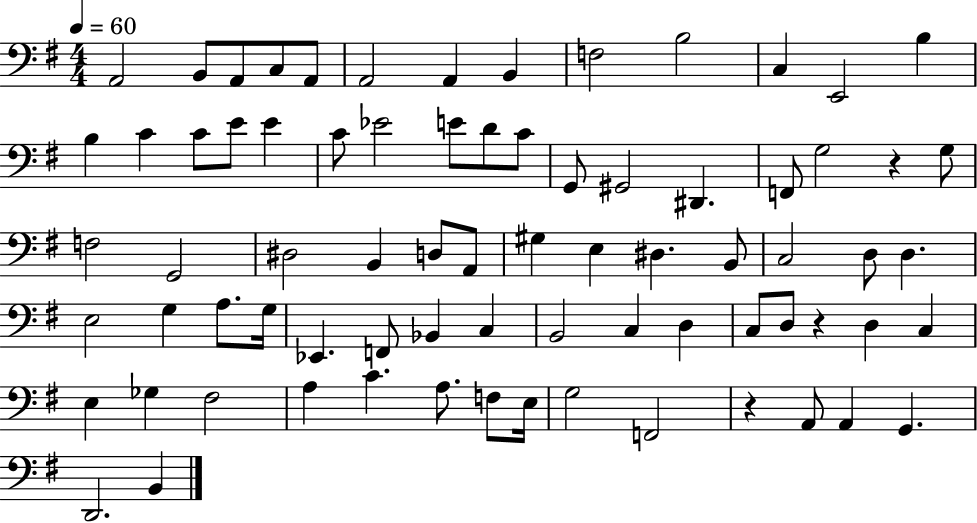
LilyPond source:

{
  \clef bass
  \numericTimeSignature
  \time 4/4
  \key g \major
  \tempo 4 = 60
  a,2 b,8 a,8 c8 a,8 | a,2 a,4 b,4 | f2 b2 | c4 e,2 b4 | \break b4 c'4 c'8 e'8 e'4 | c'8 ees'2 e'8 d'8 c'8 | g,8 gis,2 dis,4. | f,8 g2 r4 g8 | \break f2 g,2 | dis2 b,4 d8 a,8 | gis4 e4 dis4. b,8 | c2 d8 d4. | \break e2 g4 a8. g16 | ees,4. f,8 bes,4 c4 | b,2 c4 d4 | c8 d8 r4 d4 c4 | \break e4 ges4 fis2 | a4 c'4. a8. f8 e16 | g2 f,2 | r4 a,8 a,4 g,4. | \break d,2. b,4 | \bar "|."
}